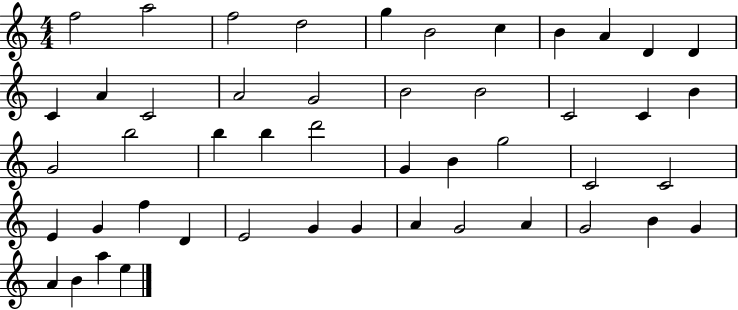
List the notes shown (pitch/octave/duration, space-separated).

F5/h A5/h F5/h D5/h G5/q B4/h C5/q B4/q A4/q D4/q D4/q C4/q A4/q C4/h A4/h G4/h B4/h B4/h C4/h C4/q B4/q G4/h B5/h B5/q B5/q D6/h G4/q B4/q G5/h C4/h C4/h E4/q G4/q F5/q D4/q E4/h G4/q G4/q A4/q G4/h A4/q G4/h B4/q G4/q A4/q B4/q A5/q E5/q